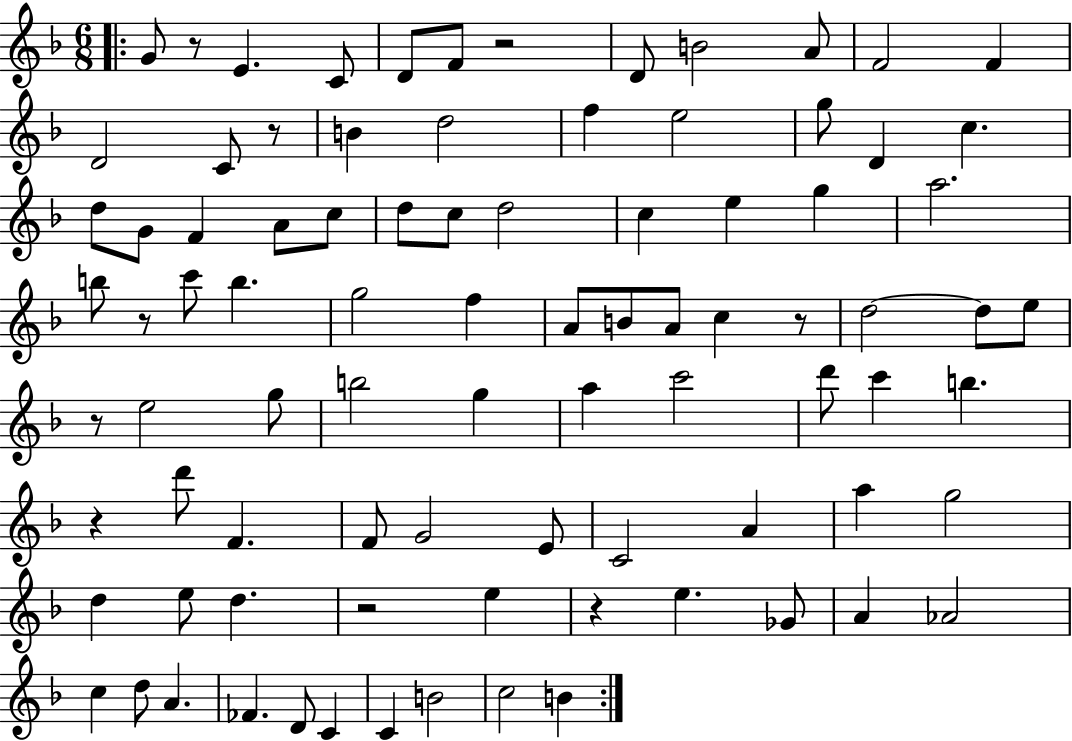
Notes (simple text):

G4/e R/e E4/q. C4/e D4/e F4/e R/h D4/e B4/h A4/e F4/h F4/q D4/h C4/e R/e B4/q D5/h F5/q E5/h G5/e D4/q C5/q. D5/e G4/e F4/q A4/e C5/e D5/e C5/e D5/h C5/q E5/q G5/q A5/h. B5/e R/e C6/e B5/q. G5/h F5/q A4/e B4/e A4/e C5/q R/e D5/h D5/e E5/e R/e E5/h G5/e B5/h G5/q A5/q C6/h D6/e C6/q B5/q. R/q D6/e F4/q. F4/e G4/h E4/e C4/h A4/q A5/q G5/h D5/q E5/e D5/q. R/h E5/q R/q E5/q. Gb4/e A4/q Ab4/h C5/q D5/e A4/q. Fb4/q. D4/e C4/q C4/q B4/h C5/h B4/q